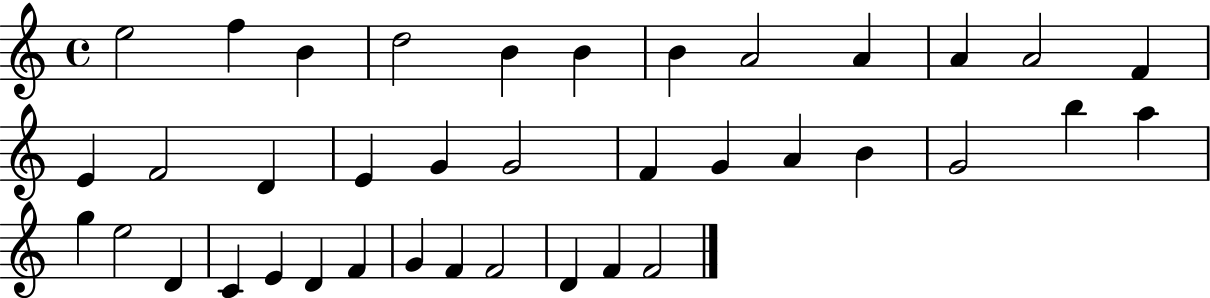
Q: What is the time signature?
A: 4/4